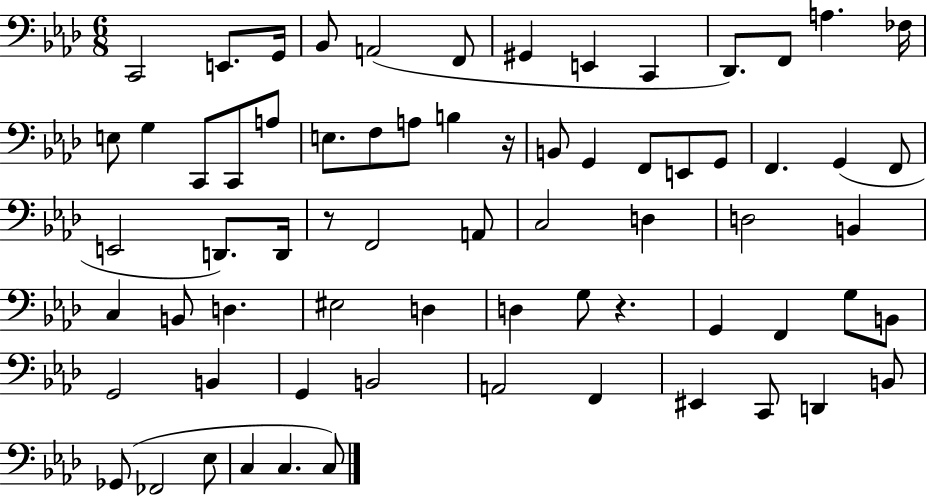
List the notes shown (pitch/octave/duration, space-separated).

C2/h E2/e. G2/s Bb2/e A2/h F2/e G#2/q E2/q C2/q Db2/e. F2/e A3/q. Fb3/s E3/e G3/q C2/e C2/e A3/e E3/e. F3/e A3/e B3/q R/s B2/e G2/q F2/e E2/e G2/e F2/q. G2/q F2/e E2/h D2/e. D2/s R/e F2/h A2/e C3/h D3/q D3/h B2/q C3/q B2/e D3/q. E#3/h D3/q D3/q G3/e R/q. G2/q F2/q G3/e B2/e G2/h B2/q G2/q B2/h A2/h F2/q E#2/q C2/e D2/q B2/e Gb2/e Fb2/h Eb3/e C3/q C3/q. C3/e